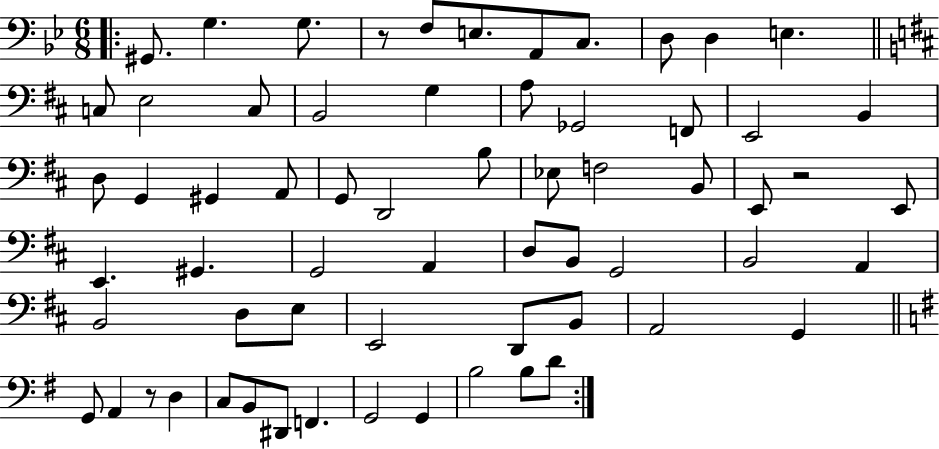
X:1
T:
M:6/8
L:1/8
K:Bb clef=bass
|: ^G,,3/2 =G,3 =G,3/2 | z F, =E,3/2 A,, C,3/2 | D, D,2 =E,3 ||
K:D clef=bass
=C, E,4 =C, | B,,4 G,2 | A, _G,,4 =F,, | E,,4 B,,2 |
D, G,,2 ^G,,2 A,, | G,, D,,4 B, | _E, =F,4 B,, | E,, z4 E,, |
E,,3 ^G,,3 | G,,4 A,,2 | D, B,, G,,4 | B,,4 A,,2 |
B,,4 D, E, | E,,4 D,, B,, | A,,4 G,,2 ||
K:Em clef=bass
G,, A,,2 z D,2 | C, B,, ^D,, =F,,3 | G,,4 G,,2 | B,4 B, D :|